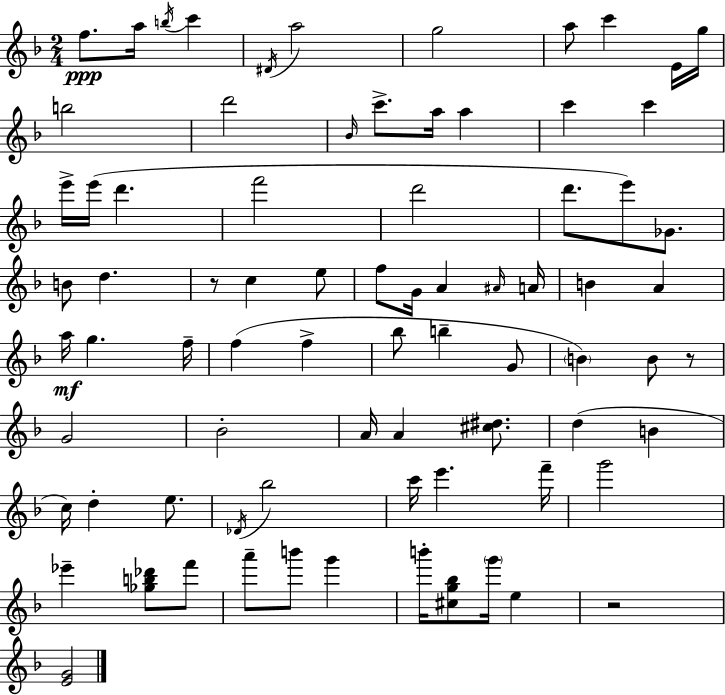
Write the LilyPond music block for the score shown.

{
  \clef treble
  \numericTimeSignature
  \time 2/4
  \key d \minor
  f''8.\ppp a''16 \acciaccatura { b''16 } c'''4 | \acciaccatura { dis'16 } a''2 | g''2 | a''8 c'''4 e'16 g''16 | \break b''2 | d'''2 | \grace { bes'16 } c'''8.-> a''16 a''4 | c'''4 c'''4 | \break e'''16-> e'''16( d'''4. | f'''2 | d'''2 | d'''8. e'''8) ges'8. | \break b'8 d''4. | r8 c''4 e''8 | f''8 g'16 a'4 \grace { ais'16 } a'16 | b'4 a'4 | \break a''16\mf g''4. f''16-- | f''4( f''4-> | bes''8 b''4-- g'8 | \parenthesize b'4) b'8 r8 | \break g'2 | bes'2-. | a'16 a'4 <cis'' dis''>8. | d''4( b'4 | \break c''16) d''4-. e''8. | \acciaccatura { des'16 } bes''2 | c'''16 e'''4. f'''16-- | g'''2 | \break ees'''4-- <ges'' b'' des'''>8 f'''8 | a'''8-- b'''8 g'''4 | b'''16-. <cis'' g'' bes''>8 \parenthesize g'''16 e''4 | r2 | \break <e' g'>2 | \bar "|."
}